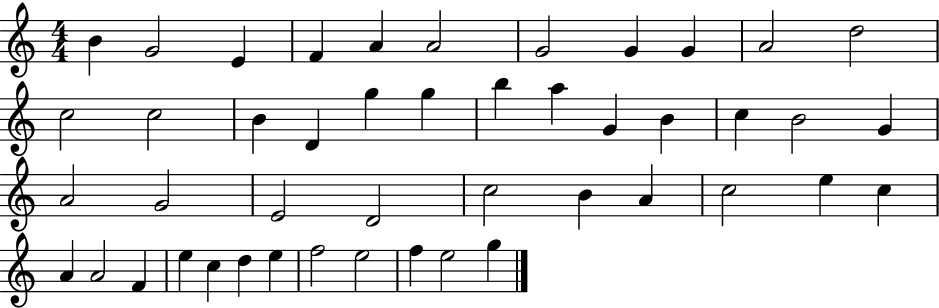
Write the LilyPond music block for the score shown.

{
  \clef treble
  \numericTimeSignature
  \time 4/4
  \key c \major
  b'4 g'2 e'4 | f'4 a'4 a'2 | g'2 g'4 g'4 | a'2 d''2 | \break c''2 c''2 | b'4 d'4 g''4 g''4 | b''4 a''4 g'4 b'4 | c''4 b'2 g'4 | \break a'2 g'2 | e'2 d'2 | c''2 b'4 a'4 | c''2 e''4 c''4 | \break a'4 a'2 f'4 | e''4 c''4 d''4 e''4 | f''2 e''2 | f''4 e''2 g''4 | \break \bar "|."
}